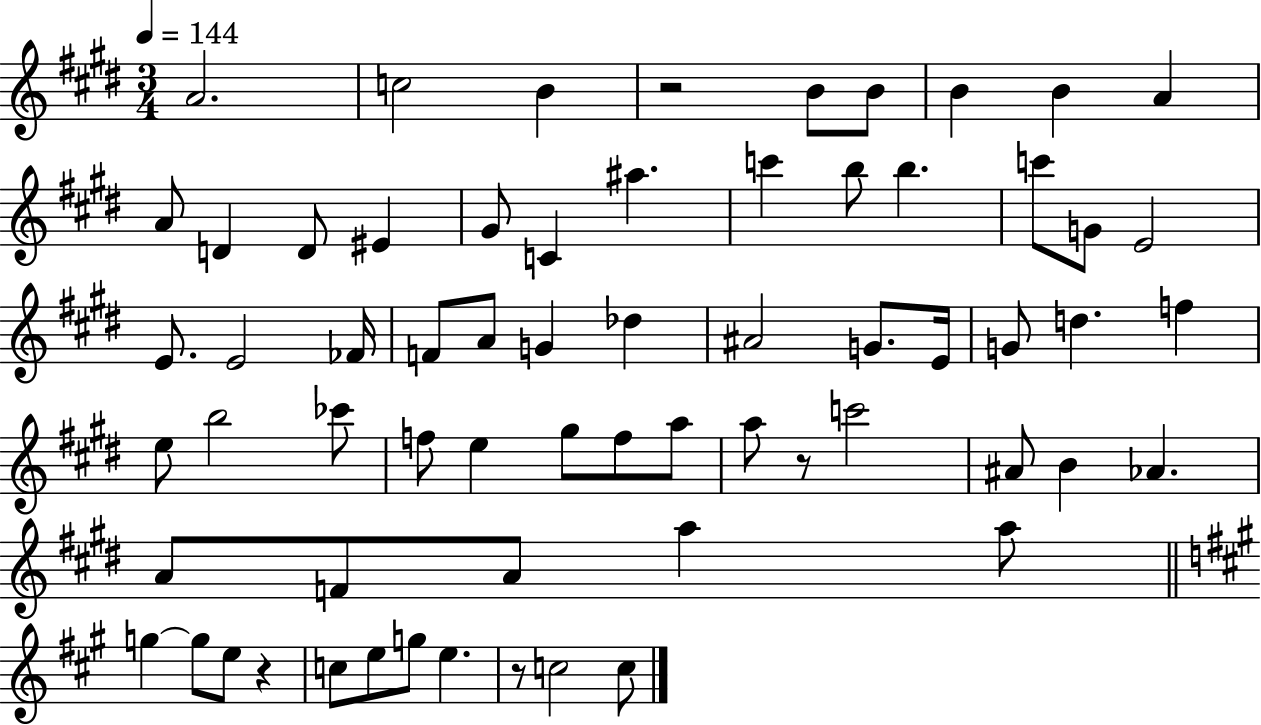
X:1
T:
M:3/4
L:1/8
Q:1/4=144
K:E
A6 | =c4 B2 | z4 B B | B2 B2 A2 |
A =D2 =D ^E2 | G =C2 ^a3 | =c'2 b b3 | =c' =G E4 |
E3/2 E4 _F/2 | =F A =G2 _d2 | ^A4 =G3/2 E/2 | =G =d3 =f2 |
e b4 _c' | =f e2 g =f a | a z =c'4 | ^A B2 _A3 |
A =F A a2 a ||
K:A
=g2- =g e z2 | =c e =g e3 | z =c4 =c |]